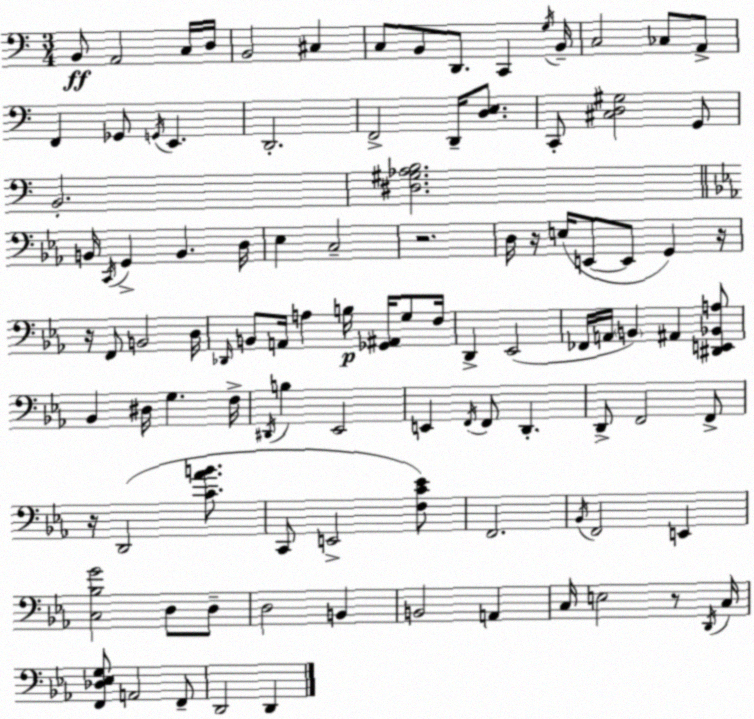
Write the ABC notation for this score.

X:1
T:
M:3/4
L:1/8
K:C clef=bass
!ff!B,, A,,4 C,/2 D,/2 | B,,4 ^C,2 | C, B,, D,,3/2 C,,2 {/G,/2} !tenuto!B,,/2 | C,4 _C, !accent!A,, |
F,,2 _G,, {/=G,,/2} E,,3 | .D,,6 | !accent!F,,4 !tenuto!D,,/2 [D,E,]3/2 | .C,, [^C,D,^G,]4 =G,, |
.B,,6 | [^D,^G,_A,B,]6 ||
K:Cm clef=bass
=B,,/2 {/C,,/2} !accent!G,,2 =B,,3 D,/2 | E,2 !tenuto!C,4 | z6 | D,/2 z/2 (=E,/2 =E,,- =E,, G,,2) z/2 |
z/2 F,, =B,,4 D,/2 | {_D,,/2} =B,, =A,,/2 =A,2 !p!=B,/2 [_G,,^A,,]/2 =G, F,/2 | !accent!D,,2 (E,,4 | _F,,/2 =A,,/2 =B,,2) ^A,,2 [^D,,=E,,_B,,=A,] |
B,,2 ^D,/2 G,3 !accent!F,/2 | {/^D,,/2} =B,2 E,,4 | =E,,2 {/F,,/2} F,, .D,,3 | !accent!D,, F,,4 !accent!F,, |
z/2 (D,,4 [CA=B]3/2 | C,, !accent!=E,,4 [F,C_E]) | F,,6 | {/B,,/2} F,,4 =E,,2 |
[C,B,G]4 D, !tenuto!D, | D,4 =B,,2 | =B,,4 =A,,2 | C,/2 =E,4 z {/D,,/2} C,/2 |
[F,,_D,E,G,] =A,,4 !tenuto!F,, | D,,4 D,,2 |]